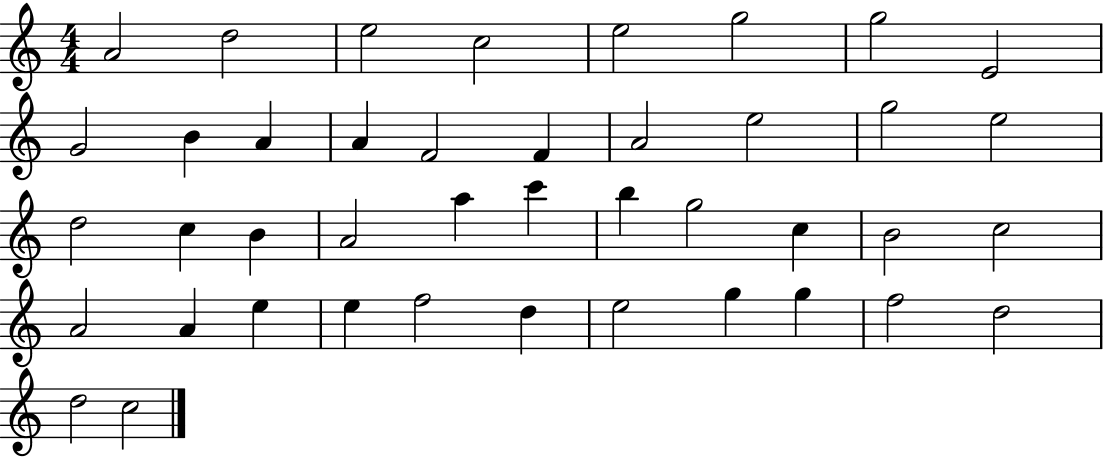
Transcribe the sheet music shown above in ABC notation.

X:1
T:
M:4/4
L:1/8
K:C
A4 d4 | e4 c4 | e4 g4 | g4 E4 |
G4 B2 A2 | A2 F4 F2 | A4 e4 | g4 e4 |
d4 c2 B2 | A4 a2 c'2 | b2 g4 c2 | B4 c4 |
A4 A2 e2 | e2 f4 d2 | e4 g2 g2 | f4 d4 |
d4 c4 |]